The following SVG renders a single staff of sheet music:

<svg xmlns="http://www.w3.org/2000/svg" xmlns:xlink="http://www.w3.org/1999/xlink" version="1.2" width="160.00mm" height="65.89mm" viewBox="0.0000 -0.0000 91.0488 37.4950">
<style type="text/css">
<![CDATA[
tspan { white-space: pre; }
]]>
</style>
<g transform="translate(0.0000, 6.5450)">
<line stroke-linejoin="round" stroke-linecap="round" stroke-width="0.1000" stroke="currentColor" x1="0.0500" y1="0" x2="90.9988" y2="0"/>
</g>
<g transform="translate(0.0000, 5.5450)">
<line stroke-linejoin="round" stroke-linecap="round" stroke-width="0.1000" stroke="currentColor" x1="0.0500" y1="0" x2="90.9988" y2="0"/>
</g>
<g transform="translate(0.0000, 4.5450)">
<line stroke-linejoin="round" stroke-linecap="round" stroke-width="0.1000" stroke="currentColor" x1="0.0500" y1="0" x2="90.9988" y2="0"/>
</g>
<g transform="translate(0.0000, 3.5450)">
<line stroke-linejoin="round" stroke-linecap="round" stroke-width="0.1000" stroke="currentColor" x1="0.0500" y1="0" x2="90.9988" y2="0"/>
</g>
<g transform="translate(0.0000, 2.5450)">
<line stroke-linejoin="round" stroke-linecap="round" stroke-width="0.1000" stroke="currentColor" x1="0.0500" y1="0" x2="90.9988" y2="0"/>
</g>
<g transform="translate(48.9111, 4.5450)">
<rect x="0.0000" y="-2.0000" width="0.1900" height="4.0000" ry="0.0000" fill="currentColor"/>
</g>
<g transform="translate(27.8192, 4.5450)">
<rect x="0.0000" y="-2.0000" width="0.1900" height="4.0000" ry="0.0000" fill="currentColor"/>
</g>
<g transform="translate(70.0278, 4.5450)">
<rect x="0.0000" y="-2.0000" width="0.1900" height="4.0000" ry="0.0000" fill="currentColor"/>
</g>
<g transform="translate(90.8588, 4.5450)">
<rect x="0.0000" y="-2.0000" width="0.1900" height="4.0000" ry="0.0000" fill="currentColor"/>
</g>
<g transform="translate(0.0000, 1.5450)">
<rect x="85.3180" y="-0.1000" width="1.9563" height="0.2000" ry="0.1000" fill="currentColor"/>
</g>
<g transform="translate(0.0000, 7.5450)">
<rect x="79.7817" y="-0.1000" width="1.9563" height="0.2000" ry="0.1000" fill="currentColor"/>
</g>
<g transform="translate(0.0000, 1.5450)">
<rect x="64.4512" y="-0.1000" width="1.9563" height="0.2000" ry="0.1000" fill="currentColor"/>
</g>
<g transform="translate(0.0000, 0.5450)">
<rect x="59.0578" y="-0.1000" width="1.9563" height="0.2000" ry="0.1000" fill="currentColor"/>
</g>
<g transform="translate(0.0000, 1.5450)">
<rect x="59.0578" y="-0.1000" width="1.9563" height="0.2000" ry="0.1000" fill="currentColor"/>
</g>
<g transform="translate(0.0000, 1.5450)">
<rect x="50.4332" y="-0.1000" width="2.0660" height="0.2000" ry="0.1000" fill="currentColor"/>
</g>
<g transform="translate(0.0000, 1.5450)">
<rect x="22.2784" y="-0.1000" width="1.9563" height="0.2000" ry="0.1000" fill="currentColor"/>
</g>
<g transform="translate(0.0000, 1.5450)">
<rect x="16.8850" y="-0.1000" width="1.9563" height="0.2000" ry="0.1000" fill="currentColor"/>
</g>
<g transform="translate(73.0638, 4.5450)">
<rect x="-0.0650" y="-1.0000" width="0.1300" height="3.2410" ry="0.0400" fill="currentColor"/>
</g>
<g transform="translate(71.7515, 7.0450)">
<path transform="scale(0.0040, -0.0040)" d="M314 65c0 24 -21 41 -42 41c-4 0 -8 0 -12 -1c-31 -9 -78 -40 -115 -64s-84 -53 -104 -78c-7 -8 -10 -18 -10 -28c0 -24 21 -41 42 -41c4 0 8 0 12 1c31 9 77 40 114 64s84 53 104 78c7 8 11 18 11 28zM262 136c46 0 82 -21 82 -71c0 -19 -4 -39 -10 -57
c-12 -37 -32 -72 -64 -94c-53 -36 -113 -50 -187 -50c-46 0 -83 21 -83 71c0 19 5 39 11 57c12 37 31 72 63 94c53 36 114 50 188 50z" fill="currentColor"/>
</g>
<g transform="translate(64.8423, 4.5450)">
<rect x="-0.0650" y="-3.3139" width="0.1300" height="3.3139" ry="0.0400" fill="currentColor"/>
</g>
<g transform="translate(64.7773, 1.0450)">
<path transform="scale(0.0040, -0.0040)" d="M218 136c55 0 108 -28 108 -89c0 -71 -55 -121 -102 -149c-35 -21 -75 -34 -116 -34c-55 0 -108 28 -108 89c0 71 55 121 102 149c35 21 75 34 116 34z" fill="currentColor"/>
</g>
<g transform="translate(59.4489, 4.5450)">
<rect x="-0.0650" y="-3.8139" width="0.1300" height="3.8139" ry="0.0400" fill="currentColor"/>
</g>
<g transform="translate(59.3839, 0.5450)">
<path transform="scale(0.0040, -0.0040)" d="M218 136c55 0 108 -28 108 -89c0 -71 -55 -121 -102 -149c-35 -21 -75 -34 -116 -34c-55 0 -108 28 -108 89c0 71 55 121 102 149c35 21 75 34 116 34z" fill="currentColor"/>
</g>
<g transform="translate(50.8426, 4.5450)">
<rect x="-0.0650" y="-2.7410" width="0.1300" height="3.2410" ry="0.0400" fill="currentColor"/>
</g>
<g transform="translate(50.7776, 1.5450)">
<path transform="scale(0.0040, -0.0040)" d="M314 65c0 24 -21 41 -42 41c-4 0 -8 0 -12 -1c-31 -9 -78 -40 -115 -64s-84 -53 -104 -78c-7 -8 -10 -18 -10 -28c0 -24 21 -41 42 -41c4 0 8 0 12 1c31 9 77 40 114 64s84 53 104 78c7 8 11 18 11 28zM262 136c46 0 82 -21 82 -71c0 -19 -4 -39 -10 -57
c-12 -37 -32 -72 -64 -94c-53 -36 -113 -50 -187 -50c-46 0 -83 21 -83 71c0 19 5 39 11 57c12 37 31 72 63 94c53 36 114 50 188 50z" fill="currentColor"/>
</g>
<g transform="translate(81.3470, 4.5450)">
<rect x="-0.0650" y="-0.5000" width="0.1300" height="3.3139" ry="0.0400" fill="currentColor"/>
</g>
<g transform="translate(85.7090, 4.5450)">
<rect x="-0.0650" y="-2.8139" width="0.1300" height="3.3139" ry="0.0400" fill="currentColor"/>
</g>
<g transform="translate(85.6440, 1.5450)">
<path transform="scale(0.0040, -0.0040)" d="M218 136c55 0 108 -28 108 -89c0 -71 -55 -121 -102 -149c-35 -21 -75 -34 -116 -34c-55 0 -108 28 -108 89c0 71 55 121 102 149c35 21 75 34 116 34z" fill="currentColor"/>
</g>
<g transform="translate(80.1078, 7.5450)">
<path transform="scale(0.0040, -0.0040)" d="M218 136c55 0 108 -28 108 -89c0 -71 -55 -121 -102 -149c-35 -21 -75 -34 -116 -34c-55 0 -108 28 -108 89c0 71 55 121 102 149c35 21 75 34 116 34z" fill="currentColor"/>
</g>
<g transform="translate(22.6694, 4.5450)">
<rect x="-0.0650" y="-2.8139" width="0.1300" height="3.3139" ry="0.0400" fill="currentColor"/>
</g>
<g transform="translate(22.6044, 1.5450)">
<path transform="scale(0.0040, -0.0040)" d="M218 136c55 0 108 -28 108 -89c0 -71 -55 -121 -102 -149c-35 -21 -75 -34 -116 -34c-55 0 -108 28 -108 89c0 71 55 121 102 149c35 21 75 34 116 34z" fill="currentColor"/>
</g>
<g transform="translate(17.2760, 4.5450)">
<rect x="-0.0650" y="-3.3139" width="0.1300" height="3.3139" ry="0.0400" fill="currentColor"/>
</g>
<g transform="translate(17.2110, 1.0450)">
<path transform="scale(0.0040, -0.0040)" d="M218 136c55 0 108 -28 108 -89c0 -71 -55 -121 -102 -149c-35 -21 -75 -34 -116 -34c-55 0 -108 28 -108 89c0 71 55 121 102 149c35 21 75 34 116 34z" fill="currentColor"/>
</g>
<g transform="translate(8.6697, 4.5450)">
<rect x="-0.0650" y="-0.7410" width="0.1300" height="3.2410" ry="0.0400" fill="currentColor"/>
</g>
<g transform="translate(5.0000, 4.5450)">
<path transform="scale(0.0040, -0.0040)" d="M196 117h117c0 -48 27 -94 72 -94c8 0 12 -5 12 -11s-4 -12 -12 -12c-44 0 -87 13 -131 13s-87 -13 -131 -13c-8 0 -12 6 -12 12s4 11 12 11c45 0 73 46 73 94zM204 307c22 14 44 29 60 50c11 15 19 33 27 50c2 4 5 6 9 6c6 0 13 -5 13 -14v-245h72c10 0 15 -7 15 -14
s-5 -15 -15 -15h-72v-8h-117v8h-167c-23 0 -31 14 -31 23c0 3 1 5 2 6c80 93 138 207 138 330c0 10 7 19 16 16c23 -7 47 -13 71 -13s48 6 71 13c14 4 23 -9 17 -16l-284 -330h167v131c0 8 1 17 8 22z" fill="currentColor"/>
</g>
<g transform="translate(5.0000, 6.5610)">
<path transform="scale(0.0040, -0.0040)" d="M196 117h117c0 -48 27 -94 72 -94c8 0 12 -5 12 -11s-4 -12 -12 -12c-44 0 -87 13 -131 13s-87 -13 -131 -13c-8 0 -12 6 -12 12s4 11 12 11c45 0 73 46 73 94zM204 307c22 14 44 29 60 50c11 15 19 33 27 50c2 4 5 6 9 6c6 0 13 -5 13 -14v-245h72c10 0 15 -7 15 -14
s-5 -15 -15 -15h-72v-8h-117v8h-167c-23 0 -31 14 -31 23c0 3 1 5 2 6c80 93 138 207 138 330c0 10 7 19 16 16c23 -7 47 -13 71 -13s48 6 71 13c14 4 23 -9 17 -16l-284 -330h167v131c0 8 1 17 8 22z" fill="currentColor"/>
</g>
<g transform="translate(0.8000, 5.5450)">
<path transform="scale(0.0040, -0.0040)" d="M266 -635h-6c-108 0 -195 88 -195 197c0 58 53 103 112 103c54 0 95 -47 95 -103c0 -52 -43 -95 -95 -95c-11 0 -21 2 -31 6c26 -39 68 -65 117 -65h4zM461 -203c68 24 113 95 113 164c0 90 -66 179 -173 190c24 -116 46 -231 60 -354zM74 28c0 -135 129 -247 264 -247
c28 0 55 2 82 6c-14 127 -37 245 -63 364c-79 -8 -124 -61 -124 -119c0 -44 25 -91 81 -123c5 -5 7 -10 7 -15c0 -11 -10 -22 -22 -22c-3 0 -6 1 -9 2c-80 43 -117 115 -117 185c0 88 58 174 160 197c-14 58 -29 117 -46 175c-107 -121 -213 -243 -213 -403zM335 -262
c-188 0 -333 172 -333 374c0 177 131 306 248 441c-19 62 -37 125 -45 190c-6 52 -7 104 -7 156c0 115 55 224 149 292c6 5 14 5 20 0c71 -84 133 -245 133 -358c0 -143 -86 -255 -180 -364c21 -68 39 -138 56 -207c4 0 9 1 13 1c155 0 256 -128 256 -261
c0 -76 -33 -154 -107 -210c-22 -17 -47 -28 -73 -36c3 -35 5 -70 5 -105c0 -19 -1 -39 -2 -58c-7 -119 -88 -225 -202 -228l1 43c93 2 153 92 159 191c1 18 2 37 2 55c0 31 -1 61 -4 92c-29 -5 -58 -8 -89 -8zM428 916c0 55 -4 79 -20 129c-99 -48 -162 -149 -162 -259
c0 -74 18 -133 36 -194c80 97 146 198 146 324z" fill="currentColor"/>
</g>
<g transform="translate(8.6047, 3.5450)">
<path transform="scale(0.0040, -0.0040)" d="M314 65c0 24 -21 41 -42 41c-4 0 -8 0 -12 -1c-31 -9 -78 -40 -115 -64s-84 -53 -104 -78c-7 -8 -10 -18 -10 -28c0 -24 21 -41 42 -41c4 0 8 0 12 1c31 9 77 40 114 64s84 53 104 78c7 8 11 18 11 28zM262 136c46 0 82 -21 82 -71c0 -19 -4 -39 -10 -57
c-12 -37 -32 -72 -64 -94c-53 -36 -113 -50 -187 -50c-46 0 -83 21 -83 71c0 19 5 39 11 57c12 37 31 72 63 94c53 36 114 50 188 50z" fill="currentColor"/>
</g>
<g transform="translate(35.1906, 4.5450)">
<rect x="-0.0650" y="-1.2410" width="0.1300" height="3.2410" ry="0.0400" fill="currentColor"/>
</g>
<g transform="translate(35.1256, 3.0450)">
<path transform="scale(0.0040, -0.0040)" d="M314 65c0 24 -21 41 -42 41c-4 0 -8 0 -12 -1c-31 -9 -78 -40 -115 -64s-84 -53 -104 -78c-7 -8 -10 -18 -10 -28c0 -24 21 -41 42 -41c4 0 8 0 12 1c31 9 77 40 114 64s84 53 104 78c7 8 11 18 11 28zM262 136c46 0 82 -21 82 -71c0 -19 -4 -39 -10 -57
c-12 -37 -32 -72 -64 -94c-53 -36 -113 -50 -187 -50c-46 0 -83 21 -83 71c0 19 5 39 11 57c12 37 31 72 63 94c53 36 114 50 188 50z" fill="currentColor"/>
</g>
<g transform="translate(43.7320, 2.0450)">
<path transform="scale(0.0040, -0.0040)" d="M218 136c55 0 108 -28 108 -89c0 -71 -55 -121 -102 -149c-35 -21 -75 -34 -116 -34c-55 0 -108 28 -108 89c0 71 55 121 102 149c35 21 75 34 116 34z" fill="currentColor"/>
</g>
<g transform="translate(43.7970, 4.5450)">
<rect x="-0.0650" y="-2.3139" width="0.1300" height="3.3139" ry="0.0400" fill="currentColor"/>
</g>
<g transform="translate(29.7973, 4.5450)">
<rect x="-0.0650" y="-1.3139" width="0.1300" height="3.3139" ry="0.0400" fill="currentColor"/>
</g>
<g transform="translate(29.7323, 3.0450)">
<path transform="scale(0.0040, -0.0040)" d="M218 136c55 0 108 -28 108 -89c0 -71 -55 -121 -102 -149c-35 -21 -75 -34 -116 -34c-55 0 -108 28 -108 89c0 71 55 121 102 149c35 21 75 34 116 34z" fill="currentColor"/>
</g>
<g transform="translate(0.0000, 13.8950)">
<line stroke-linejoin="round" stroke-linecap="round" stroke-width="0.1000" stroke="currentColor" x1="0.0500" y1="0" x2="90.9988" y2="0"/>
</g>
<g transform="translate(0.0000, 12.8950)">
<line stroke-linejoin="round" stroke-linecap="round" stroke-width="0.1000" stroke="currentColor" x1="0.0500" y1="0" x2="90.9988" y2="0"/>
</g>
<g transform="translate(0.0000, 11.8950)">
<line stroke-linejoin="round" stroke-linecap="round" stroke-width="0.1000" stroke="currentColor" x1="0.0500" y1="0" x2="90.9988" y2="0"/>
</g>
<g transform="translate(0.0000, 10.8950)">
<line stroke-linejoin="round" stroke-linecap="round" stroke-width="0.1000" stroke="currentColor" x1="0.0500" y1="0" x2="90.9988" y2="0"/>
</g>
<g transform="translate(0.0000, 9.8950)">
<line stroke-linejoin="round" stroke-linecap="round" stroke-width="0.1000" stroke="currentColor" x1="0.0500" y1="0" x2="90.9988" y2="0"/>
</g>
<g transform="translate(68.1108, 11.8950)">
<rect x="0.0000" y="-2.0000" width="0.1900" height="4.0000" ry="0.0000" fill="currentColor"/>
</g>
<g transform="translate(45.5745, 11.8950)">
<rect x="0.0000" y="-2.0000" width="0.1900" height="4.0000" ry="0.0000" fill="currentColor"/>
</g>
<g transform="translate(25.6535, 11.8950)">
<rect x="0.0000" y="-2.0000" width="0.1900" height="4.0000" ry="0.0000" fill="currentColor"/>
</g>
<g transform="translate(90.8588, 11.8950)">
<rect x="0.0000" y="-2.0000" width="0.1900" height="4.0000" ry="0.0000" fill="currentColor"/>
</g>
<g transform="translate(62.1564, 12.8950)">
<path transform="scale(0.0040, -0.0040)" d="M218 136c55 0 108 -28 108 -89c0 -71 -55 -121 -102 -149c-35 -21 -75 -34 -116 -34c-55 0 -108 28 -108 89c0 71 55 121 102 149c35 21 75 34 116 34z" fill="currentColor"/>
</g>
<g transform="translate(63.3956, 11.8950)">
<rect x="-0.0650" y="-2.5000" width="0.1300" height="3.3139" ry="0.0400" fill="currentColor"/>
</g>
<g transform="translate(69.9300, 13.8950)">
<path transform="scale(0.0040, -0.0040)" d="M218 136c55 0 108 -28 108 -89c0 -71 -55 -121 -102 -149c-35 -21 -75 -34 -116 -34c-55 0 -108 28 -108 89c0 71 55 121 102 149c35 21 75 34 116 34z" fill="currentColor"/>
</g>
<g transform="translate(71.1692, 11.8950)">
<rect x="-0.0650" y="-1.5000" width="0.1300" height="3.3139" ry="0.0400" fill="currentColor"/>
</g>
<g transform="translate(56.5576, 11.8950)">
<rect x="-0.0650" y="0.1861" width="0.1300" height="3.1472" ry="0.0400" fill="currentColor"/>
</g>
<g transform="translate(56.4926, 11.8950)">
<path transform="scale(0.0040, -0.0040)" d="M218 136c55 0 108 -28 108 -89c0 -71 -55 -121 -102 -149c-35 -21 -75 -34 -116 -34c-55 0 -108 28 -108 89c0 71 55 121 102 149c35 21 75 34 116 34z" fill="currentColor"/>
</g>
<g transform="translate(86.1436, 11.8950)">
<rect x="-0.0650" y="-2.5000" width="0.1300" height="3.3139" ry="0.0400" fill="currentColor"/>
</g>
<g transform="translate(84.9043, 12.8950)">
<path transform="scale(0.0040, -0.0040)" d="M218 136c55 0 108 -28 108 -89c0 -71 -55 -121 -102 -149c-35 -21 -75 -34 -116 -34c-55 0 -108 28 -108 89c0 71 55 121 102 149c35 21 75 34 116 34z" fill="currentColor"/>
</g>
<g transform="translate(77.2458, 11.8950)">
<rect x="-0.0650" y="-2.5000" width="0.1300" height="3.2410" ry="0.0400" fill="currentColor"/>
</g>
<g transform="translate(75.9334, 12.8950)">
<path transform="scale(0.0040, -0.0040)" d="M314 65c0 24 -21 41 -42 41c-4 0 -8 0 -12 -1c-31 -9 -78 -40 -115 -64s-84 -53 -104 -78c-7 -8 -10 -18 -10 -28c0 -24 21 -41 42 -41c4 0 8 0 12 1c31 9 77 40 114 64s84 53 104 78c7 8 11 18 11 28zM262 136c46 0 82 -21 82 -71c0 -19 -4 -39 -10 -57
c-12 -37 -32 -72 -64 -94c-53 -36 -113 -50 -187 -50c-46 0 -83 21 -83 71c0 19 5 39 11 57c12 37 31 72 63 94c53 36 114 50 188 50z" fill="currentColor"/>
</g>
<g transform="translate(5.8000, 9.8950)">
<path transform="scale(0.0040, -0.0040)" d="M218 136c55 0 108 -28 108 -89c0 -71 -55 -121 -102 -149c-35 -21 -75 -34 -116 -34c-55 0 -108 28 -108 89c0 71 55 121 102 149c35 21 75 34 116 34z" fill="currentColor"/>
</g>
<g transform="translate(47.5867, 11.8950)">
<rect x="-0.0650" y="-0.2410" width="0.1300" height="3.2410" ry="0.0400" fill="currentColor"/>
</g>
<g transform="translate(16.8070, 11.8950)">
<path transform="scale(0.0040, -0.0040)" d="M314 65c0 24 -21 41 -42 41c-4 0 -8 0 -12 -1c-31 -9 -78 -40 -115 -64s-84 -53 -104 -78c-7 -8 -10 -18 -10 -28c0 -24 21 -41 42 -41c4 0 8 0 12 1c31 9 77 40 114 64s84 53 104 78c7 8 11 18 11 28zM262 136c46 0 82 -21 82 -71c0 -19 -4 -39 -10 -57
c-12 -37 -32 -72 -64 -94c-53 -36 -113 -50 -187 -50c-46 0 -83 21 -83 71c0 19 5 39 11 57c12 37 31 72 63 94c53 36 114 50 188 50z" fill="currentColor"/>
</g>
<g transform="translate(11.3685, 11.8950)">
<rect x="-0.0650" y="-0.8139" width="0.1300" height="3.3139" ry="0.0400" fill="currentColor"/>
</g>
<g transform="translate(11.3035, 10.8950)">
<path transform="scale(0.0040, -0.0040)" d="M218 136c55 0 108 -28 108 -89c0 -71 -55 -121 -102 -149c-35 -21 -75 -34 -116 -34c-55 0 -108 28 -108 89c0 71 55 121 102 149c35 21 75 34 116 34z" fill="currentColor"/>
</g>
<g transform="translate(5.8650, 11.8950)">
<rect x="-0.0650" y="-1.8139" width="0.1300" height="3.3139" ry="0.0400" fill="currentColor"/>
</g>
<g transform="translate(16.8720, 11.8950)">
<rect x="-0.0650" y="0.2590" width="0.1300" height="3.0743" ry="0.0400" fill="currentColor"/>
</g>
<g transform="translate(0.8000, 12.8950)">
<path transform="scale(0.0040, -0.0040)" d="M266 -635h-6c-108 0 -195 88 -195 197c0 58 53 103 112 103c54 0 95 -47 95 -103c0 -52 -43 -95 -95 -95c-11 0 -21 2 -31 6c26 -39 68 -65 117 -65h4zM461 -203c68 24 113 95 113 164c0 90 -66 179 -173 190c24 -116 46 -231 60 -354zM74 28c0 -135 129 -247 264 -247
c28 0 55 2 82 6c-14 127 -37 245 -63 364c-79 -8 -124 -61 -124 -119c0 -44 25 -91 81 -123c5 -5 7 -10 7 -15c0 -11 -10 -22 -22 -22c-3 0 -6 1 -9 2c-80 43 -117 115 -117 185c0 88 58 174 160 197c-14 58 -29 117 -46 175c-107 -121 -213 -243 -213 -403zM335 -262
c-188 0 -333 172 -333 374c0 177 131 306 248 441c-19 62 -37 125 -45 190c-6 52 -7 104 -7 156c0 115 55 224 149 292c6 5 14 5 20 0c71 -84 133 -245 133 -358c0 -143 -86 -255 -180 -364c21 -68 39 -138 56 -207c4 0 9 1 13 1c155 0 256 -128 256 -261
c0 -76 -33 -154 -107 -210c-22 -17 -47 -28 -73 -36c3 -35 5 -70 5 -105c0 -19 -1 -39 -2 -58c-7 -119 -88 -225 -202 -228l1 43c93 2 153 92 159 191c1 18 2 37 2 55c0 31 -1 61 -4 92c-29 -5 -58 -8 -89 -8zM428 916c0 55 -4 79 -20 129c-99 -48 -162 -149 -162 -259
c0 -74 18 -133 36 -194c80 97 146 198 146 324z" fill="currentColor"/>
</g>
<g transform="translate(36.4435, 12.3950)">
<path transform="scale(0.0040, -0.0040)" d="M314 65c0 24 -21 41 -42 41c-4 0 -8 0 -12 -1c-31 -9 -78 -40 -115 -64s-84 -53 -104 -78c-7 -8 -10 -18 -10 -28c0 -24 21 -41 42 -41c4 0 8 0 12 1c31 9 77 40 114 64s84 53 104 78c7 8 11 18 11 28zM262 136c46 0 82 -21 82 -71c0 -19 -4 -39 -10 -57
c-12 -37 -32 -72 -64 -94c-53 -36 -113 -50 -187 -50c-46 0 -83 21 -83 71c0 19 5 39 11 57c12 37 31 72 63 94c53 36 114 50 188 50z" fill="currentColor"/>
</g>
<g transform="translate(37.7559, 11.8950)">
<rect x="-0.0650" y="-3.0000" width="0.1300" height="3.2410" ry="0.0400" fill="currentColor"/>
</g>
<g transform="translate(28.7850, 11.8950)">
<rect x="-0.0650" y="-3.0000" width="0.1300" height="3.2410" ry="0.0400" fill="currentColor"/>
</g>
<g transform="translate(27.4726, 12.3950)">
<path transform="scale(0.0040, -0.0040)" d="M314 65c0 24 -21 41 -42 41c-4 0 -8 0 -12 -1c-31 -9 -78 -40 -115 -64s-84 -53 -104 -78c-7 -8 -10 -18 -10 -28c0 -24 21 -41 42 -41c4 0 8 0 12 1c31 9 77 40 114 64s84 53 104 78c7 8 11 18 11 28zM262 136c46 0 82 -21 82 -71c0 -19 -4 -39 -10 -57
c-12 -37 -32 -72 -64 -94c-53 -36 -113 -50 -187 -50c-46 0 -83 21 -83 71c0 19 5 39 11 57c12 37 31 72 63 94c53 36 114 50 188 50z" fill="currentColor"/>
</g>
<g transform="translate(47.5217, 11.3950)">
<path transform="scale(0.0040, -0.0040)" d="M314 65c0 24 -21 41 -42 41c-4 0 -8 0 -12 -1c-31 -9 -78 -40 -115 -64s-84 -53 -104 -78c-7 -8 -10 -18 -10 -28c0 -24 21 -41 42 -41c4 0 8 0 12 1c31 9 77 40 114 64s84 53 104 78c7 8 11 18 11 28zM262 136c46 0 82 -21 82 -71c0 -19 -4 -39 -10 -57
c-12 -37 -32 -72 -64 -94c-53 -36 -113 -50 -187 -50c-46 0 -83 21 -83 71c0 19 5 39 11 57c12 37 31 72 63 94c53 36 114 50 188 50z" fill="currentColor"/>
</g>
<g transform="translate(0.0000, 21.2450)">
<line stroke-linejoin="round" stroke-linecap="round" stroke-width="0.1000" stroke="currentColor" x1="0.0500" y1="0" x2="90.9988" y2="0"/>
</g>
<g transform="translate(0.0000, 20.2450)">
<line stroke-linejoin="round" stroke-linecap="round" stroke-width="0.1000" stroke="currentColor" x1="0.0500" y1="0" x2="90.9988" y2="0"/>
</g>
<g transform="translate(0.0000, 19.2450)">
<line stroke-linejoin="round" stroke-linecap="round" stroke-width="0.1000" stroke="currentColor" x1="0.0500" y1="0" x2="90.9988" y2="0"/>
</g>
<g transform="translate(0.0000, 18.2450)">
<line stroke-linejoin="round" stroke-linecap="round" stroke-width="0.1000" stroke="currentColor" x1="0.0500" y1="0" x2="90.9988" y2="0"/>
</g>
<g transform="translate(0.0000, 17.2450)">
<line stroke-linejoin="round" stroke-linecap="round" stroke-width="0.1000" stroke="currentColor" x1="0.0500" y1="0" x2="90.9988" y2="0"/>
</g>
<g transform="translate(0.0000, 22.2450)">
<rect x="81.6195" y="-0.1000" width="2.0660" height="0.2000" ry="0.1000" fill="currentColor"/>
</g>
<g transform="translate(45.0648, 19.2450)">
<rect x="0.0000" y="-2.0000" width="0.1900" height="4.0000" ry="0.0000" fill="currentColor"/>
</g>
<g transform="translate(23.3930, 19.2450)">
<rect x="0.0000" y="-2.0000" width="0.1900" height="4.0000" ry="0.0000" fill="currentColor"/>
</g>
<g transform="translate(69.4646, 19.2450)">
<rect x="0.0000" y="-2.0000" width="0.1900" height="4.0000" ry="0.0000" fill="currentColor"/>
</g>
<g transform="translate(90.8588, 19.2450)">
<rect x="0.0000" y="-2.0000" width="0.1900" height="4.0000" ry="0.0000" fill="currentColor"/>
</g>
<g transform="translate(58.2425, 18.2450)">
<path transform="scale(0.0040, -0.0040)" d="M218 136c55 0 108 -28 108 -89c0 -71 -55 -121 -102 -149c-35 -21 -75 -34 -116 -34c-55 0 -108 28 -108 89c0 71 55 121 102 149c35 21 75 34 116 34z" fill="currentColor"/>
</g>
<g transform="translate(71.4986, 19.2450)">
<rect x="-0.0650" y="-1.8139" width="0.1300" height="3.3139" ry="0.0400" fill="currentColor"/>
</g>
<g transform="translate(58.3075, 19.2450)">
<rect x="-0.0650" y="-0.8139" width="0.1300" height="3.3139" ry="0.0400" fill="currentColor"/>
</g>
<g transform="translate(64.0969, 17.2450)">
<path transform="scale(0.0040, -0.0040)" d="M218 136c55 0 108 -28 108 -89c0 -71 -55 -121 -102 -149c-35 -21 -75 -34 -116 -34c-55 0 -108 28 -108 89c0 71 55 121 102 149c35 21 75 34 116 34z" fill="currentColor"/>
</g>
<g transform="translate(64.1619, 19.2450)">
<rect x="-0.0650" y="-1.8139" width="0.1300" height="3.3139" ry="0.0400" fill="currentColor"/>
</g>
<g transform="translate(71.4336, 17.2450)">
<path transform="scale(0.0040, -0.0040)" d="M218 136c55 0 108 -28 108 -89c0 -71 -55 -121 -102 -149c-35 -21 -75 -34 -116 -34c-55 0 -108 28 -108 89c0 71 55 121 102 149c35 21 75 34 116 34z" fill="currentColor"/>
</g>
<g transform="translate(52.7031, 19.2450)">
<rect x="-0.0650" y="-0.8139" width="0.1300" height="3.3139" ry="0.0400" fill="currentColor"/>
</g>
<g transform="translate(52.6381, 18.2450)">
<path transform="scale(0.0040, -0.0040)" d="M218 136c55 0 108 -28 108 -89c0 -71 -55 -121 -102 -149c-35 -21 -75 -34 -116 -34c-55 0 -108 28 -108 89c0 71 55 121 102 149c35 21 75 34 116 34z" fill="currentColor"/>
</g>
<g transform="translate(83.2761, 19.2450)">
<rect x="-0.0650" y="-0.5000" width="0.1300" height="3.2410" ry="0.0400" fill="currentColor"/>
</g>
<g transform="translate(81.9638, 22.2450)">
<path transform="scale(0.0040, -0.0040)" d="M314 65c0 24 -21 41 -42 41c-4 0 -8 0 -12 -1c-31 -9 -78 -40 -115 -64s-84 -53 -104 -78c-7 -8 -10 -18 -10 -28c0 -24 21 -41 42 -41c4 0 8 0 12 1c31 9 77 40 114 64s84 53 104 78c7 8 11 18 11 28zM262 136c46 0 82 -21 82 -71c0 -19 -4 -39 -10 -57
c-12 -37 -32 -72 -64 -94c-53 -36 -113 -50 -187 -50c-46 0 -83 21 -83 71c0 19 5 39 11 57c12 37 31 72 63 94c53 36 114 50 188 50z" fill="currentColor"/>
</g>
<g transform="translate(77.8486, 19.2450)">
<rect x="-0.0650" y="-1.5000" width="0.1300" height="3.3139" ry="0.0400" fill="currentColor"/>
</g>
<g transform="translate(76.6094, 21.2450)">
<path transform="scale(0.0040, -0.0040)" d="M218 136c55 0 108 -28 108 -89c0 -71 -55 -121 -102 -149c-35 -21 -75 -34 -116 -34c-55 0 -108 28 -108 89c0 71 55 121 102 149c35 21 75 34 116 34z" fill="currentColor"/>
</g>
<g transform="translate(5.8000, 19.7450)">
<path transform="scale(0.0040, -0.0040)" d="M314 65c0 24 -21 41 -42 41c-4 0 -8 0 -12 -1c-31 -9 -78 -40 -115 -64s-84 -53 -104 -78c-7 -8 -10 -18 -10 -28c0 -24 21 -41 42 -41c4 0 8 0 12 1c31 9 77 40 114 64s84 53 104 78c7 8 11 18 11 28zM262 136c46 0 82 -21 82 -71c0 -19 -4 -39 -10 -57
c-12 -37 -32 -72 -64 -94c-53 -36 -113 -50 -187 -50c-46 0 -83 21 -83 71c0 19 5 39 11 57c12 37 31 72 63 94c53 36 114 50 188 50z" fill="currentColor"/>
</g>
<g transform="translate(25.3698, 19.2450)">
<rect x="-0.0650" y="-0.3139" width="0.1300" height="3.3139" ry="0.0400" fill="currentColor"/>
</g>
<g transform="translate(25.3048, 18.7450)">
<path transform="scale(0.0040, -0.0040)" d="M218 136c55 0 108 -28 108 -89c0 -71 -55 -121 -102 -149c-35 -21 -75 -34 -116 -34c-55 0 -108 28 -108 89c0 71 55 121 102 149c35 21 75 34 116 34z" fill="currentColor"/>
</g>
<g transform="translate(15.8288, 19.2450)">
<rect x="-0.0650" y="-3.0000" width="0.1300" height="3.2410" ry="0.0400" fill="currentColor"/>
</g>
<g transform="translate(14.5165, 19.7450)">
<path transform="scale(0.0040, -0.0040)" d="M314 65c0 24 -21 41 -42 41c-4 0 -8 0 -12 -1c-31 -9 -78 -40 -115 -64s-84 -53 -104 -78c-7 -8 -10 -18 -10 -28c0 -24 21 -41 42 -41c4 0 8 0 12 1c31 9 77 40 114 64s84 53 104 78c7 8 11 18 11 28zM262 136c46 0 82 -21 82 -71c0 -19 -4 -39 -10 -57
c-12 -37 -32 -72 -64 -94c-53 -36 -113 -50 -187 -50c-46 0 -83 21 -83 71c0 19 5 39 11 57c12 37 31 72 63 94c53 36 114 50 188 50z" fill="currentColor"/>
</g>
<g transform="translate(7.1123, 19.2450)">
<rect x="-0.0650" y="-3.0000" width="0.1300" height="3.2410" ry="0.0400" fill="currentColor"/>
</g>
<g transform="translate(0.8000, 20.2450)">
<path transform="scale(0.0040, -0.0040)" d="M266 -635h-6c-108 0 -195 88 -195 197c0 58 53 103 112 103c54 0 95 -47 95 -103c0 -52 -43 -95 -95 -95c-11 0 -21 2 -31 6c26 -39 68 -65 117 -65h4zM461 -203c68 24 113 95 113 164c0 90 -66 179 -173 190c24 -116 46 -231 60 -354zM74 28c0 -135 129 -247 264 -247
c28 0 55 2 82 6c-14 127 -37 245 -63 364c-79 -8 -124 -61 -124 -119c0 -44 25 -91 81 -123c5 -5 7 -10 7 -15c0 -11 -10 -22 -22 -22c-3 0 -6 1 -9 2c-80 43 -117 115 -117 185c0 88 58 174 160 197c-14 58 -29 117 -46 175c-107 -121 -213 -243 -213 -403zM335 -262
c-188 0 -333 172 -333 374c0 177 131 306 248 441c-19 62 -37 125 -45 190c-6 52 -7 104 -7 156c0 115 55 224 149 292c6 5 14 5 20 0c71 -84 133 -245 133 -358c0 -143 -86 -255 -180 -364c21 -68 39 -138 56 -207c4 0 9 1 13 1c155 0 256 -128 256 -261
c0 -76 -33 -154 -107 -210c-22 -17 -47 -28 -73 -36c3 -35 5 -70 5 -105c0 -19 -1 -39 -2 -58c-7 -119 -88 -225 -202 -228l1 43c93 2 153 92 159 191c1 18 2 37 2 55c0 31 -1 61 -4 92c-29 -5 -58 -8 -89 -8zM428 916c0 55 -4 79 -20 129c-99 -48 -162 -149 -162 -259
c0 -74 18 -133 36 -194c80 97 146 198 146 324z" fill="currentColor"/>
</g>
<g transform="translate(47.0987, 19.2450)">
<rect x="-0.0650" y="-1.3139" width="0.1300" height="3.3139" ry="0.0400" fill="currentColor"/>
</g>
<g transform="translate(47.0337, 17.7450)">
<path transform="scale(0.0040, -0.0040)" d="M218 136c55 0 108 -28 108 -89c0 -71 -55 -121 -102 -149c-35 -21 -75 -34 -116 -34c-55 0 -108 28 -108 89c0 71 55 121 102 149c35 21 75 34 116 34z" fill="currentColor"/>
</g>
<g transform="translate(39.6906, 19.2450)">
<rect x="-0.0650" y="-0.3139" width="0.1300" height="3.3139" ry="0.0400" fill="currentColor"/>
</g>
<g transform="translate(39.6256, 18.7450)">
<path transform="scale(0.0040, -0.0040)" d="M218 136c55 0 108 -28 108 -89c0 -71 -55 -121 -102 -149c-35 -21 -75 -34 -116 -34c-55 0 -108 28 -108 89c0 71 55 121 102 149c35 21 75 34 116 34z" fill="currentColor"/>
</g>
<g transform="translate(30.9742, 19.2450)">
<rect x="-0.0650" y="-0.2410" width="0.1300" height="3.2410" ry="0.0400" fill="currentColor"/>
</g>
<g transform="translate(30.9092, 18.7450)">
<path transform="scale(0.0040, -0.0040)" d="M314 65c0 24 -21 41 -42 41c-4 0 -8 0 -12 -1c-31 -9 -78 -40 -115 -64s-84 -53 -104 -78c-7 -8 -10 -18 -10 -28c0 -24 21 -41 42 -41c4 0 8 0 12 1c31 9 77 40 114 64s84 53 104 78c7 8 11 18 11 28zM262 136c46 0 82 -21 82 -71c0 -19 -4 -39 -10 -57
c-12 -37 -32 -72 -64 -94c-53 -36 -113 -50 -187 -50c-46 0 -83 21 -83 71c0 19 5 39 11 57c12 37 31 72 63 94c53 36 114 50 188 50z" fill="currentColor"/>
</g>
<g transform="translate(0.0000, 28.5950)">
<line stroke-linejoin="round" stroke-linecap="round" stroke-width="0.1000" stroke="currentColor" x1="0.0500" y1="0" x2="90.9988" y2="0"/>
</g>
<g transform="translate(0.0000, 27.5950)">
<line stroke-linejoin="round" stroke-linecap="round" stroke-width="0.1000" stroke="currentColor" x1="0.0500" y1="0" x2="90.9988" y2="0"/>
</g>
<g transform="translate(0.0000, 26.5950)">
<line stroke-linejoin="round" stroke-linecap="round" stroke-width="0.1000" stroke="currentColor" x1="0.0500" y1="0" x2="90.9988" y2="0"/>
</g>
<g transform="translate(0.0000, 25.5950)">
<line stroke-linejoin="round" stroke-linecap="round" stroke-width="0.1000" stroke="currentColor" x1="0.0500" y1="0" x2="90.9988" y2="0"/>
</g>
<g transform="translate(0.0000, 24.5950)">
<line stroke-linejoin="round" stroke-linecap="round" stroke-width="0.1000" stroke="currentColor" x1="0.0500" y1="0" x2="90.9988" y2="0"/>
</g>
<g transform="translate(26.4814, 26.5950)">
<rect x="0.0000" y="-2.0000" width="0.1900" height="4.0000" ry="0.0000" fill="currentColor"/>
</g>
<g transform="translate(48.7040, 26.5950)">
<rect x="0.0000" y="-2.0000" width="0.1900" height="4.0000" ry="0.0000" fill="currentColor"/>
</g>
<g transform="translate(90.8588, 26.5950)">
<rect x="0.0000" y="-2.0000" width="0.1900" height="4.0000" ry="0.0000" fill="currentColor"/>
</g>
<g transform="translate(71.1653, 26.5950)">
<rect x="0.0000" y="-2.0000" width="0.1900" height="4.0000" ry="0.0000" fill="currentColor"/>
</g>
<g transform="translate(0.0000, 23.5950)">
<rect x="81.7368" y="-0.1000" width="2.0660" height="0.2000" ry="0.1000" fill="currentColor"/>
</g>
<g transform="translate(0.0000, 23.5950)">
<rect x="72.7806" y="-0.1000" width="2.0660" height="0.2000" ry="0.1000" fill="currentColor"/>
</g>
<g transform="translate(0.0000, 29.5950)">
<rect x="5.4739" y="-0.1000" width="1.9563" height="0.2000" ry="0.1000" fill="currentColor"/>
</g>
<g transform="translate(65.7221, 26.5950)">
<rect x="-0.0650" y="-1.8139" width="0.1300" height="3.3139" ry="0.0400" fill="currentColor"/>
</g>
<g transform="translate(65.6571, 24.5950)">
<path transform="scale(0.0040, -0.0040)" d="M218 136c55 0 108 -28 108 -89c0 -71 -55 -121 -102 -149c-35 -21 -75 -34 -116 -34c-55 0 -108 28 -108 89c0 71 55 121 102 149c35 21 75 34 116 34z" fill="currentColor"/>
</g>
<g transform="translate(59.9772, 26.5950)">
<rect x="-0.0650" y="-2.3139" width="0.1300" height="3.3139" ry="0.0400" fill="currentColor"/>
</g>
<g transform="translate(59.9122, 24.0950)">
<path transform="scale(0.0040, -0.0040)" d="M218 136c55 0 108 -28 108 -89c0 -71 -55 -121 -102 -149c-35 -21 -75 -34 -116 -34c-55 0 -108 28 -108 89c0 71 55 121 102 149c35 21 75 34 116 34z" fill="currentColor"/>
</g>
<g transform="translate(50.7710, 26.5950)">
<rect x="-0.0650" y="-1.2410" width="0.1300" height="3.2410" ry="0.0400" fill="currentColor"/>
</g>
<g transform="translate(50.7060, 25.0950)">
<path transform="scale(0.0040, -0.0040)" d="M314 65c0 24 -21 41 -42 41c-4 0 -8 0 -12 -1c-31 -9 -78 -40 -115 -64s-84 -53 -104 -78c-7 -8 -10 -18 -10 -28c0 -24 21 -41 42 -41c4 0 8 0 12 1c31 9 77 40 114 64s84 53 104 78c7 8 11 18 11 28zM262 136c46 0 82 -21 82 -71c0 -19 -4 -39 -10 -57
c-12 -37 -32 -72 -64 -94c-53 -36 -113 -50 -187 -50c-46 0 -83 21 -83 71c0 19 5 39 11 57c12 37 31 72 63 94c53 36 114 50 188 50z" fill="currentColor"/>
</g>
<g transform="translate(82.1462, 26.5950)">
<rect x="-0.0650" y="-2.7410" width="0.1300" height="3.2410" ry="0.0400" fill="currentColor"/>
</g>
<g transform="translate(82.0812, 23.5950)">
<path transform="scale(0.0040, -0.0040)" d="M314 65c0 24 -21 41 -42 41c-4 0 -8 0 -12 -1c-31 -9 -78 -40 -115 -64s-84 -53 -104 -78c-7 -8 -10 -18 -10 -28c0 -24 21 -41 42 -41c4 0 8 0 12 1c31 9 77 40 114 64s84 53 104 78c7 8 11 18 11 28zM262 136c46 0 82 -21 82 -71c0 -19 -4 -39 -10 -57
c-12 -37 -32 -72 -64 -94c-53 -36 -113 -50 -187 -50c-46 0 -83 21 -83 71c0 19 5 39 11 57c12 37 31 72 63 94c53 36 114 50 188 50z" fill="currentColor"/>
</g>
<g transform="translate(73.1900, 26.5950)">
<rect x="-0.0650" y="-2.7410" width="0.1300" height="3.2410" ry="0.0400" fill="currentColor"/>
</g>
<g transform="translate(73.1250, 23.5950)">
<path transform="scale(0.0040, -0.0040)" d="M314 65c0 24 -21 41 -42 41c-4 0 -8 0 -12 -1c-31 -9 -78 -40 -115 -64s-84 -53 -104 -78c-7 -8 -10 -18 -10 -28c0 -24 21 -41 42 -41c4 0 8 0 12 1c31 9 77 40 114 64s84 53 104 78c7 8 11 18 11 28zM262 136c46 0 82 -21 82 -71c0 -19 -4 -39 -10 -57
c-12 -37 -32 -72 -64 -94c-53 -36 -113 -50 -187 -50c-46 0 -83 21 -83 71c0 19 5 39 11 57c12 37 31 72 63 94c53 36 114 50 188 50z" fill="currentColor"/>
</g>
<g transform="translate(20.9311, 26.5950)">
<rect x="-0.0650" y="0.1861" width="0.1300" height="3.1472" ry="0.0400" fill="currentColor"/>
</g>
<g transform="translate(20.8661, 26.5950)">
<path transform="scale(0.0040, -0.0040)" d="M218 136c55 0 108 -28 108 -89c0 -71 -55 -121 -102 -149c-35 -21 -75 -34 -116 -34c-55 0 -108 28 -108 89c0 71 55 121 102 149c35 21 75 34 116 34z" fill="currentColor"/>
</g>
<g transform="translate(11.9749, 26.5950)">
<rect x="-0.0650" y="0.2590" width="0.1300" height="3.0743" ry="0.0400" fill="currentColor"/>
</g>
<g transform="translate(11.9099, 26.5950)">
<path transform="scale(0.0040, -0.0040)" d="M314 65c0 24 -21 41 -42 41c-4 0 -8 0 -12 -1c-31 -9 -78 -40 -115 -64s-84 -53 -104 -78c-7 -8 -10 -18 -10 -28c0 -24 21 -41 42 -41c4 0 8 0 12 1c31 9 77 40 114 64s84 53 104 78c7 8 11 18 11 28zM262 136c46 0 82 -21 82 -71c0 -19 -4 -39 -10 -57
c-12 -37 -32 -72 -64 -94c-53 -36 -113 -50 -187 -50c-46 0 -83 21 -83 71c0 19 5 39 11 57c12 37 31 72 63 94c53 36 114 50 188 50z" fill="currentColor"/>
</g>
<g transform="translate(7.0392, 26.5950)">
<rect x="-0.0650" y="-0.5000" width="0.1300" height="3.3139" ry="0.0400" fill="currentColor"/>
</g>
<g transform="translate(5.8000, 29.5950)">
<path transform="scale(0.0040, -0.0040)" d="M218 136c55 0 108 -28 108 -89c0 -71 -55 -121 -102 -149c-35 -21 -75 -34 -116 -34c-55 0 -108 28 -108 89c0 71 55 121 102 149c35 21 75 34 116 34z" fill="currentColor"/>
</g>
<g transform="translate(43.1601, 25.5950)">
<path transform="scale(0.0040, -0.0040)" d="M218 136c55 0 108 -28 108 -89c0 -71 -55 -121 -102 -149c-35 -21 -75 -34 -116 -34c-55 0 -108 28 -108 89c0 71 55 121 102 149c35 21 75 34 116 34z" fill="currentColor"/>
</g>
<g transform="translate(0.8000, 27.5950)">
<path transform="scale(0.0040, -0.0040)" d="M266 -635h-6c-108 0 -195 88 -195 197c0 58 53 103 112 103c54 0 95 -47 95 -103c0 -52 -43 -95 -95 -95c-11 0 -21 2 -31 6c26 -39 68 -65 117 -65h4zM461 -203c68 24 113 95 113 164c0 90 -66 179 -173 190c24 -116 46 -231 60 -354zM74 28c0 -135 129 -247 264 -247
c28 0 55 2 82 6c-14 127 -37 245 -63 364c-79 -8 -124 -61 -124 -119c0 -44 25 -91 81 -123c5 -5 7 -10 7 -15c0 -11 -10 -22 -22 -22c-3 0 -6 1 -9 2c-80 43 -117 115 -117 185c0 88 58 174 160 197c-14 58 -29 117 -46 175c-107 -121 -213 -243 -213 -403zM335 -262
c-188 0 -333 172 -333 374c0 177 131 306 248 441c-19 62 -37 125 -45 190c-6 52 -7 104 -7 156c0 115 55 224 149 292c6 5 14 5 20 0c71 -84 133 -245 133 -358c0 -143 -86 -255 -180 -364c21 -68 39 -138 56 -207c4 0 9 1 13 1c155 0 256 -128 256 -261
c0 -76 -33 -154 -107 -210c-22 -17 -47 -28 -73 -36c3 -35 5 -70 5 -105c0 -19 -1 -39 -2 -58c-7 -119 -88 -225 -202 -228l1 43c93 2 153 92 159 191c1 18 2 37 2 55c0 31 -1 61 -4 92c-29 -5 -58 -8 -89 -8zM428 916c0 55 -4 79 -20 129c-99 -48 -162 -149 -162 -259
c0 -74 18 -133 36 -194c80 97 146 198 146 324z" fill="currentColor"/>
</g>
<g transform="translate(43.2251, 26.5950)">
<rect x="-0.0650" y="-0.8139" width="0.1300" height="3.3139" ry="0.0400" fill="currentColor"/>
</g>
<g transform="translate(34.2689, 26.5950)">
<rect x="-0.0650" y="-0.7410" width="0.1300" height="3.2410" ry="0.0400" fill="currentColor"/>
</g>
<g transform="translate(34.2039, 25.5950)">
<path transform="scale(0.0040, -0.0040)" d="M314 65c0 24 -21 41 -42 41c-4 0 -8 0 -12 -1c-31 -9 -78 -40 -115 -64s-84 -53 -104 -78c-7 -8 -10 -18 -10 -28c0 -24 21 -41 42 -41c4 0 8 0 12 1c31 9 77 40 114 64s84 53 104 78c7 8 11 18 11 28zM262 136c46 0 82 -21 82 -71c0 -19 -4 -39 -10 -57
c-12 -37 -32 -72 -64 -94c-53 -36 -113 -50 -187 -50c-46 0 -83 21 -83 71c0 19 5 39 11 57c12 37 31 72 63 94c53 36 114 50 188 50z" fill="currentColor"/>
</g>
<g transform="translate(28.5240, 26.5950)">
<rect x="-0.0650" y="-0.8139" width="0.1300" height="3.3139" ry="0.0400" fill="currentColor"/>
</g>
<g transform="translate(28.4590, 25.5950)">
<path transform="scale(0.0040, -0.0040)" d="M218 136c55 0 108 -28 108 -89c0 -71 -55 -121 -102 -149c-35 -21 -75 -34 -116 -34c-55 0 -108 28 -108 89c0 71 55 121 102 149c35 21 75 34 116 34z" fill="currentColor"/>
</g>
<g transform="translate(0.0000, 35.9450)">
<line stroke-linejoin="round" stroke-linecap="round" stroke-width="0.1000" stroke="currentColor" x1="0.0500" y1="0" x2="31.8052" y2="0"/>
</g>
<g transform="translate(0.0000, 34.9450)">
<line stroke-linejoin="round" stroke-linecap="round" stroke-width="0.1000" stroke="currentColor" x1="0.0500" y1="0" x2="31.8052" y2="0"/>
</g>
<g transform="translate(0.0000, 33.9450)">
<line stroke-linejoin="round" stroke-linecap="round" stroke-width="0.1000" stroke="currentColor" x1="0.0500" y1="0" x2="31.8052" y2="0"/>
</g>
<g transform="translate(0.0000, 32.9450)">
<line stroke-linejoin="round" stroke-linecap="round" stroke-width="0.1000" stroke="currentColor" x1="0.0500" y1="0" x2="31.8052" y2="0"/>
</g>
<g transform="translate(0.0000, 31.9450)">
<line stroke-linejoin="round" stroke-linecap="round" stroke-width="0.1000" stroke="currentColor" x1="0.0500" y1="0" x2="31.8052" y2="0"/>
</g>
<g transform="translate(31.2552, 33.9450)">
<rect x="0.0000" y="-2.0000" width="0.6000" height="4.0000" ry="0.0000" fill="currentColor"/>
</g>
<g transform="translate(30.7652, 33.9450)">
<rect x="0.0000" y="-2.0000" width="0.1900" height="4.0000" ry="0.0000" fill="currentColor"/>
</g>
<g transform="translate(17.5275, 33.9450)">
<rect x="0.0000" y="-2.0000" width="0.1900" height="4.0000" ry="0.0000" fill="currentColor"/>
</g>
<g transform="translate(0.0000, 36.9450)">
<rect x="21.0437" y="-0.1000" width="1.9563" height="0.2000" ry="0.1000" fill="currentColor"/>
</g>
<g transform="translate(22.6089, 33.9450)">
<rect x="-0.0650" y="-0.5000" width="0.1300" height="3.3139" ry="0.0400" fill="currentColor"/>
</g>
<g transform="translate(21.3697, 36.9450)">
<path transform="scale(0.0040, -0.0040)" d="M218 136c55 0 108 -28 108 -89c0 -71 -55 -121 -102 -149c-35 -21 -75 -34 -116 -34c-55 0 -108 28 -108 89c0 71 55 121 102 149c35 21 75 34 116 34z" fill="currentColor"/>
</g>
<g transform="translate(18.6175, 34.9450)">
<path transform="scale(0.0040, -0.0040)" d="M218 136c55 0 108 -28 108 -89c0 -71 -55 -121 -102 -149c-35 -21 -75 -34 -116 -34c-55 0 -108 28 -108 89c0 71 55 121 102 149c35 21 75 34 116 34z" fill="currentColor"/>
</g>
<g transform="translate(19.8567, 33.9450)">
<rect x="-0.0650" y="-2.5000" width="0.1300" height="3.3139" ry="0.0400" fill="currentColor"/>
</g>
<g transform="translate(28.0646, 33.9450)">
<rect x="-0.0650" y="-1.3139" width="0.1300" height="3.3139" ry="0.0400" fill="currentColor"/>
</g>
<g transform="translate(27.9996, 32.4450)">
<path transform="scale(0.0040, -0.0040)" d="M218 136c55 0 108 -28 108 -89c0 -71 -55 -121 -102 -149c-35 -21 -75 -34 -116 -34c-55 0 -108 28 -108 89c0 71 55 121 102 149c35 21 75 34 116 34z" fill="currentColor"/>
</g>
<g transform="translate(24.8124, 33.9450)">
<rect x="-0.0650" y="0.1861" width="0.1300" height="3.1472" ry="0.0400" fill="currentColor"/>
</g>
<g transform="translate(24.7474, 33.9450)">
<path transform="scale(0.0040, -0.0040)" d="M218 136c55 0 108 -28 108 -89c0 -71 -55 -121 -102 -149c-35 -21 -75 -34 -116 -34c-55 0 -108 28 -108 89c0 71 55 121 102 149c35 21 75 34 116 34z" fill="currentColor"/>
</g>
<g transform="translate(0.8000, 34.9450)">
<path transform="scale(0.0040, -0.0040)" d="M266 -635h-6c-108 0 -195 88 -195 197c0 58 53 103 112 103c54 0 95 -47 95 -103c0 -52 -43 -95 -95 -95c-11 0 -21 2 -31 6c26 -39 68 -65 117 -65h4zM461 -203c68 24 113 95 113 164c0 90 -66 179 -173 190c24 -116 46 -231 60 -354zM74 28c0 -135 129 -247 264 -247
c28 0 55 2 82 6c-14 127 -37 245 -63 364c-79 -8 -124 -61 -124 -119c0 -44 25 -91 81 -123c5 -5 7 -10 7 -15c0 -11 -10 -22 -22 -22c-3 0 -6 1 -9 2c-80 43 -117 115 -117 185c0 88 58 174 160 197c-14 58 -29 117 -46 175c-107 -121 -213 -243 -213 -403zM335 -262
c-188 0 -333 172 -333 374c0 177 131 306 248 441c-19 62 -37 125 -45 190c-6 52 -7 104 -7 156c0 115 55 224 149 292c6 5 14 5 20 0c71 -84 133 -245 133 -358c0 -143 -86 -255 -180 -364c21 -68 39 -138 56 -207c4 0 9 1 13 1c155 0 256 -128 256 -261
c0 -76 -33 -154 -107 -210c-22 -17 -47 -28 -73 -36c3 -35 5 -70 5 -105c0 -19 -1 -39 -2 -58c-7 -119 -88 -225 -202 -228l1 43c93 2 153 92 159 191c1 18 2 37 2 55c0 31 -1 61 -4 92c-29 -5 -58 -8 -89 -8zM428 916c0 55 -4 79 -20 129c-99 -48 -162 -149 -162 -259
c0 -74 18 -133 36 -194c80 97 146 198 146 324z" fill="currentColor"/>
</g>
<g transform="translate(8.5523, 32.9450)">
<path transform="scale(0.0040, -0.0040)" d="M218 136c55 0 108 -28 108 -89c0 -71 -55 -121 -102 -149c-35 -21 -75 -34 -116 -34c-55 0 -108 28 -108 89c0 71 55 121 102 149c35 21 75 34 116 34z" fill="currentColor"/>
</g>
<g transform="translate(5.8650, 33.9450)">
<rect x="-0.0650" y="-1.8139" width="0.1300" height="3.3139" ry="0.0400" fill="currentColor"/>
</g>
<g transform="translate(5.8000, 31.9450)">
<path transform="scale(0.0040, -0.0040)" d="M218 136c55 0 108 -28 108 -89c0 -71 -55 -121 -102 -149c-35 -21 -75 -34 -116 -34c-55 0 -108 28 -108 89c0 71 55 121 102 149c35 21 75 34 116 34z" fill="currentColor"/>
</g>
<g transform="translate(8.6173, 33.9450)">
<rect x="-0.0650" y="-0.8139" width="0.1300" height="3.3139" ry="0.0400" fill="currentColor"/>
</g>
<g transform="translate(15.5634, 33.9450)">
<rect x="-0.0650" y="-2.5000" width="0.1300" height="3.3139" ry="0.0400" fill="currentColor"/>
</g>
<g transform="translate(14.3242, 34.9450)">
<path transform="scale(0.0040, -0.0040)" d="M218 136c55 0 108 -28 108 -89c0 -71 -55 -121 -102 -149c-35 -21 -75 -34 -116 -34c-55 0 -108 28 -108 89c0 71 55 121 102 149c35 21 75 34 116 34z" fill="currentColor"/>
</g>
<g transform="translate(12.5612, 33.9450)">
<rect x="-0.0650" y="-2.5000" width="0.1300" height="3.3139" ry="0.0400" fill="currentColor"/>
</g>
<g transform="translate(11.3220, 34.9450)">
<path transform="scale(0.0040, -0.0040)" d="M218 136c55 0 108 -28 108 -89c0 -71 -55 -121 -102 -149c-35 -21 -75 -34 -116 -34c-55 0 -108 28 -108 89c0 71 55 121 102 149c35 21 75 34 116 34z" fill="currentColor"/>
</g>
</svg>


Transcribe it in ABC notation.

X:1
T:
M:4/4
L:1/8
K:C
d4 b2 a2 | e2 e4 g2 | a4 c'2 b2 | D4 C2 a2 |
f2 d2 B4 | A4 A4 | c4 B2 G2 | E2 G4 G2 |
A4 A4 | c2 c4 c2 | e2 d2 d2 f2 | f2 E2 C4 |
C2 B4 B2 | d2 d4 d2 | e4 g2 f2 | a4 a4 |
f2 d2 G2 G2 | G2 C2 B2 e2 |]